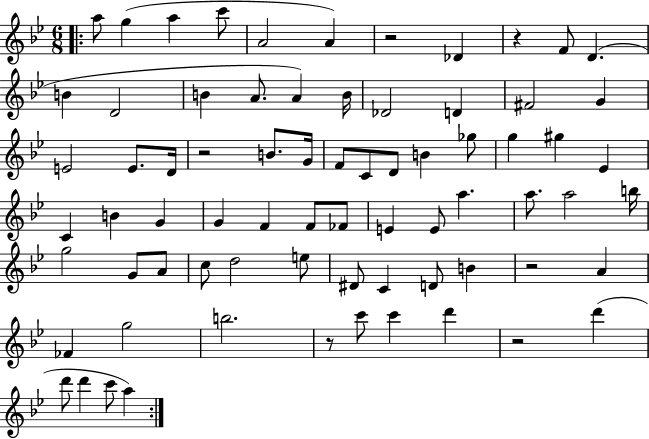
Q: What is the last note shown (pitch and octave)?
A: A5